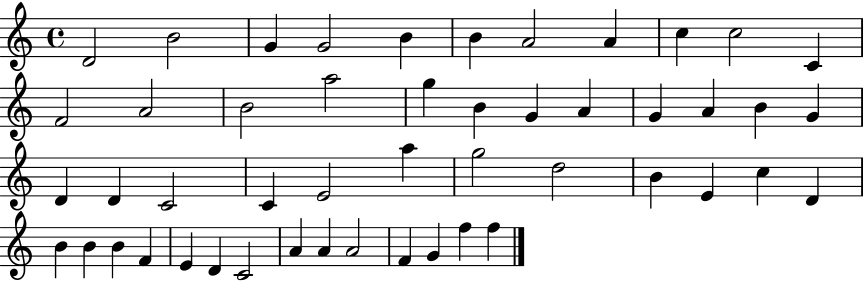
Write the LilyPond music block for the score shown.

{
  \clef treble
  \time 4/4
  \defaultTimeSignature
  \key c \major
  d'2 b'2 | g'4 g'2 b'4 | b'4 a'2 a'4 | c''4 c''2 c'4 | \break f'2 a'2 | b'2 a''2 | g''4 b'4 g'4 a'4 | g'4 a'4 b'4 g'4 | \break d'4 d'4 c'2 | c'4 e'2 a''4 | g''2 d''2 | b'4 e'4 c''4 d'4 | \break b'4 b'4 b'4 f'4 | e'4 d'4 c'2 | a'4 a'4 a'2 | f'4 g'4 f''4 f''4 | \break \bar "|."
}